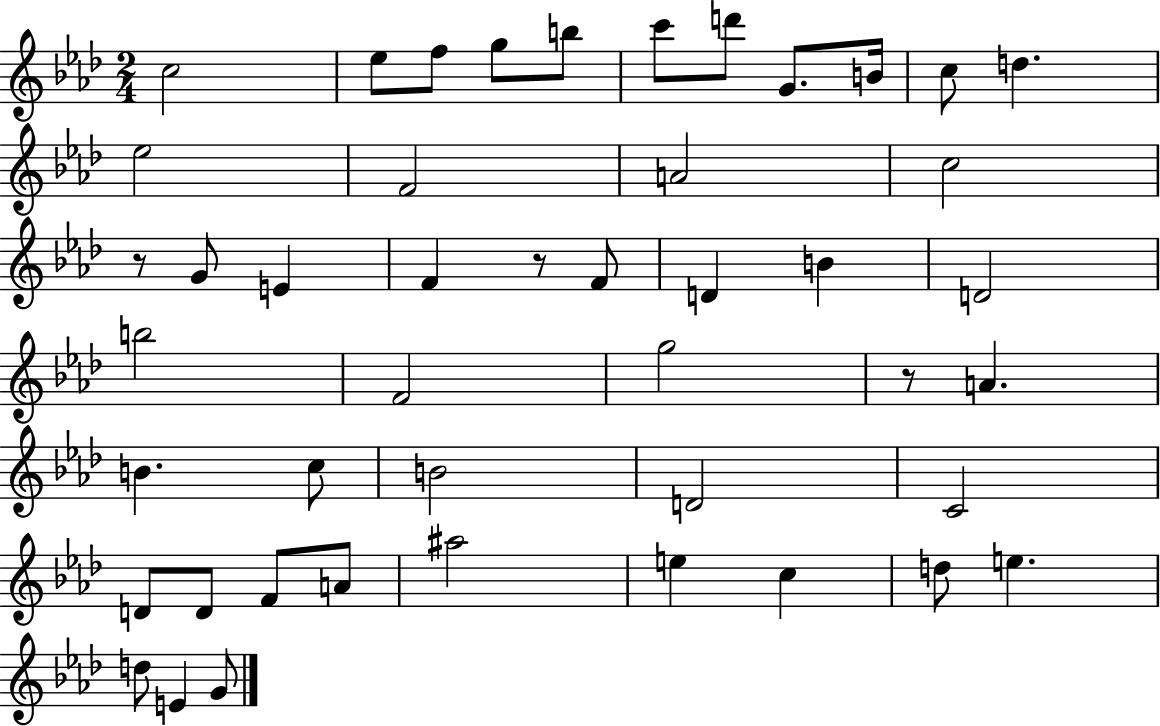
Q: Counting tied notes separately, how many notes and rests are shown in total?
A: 46